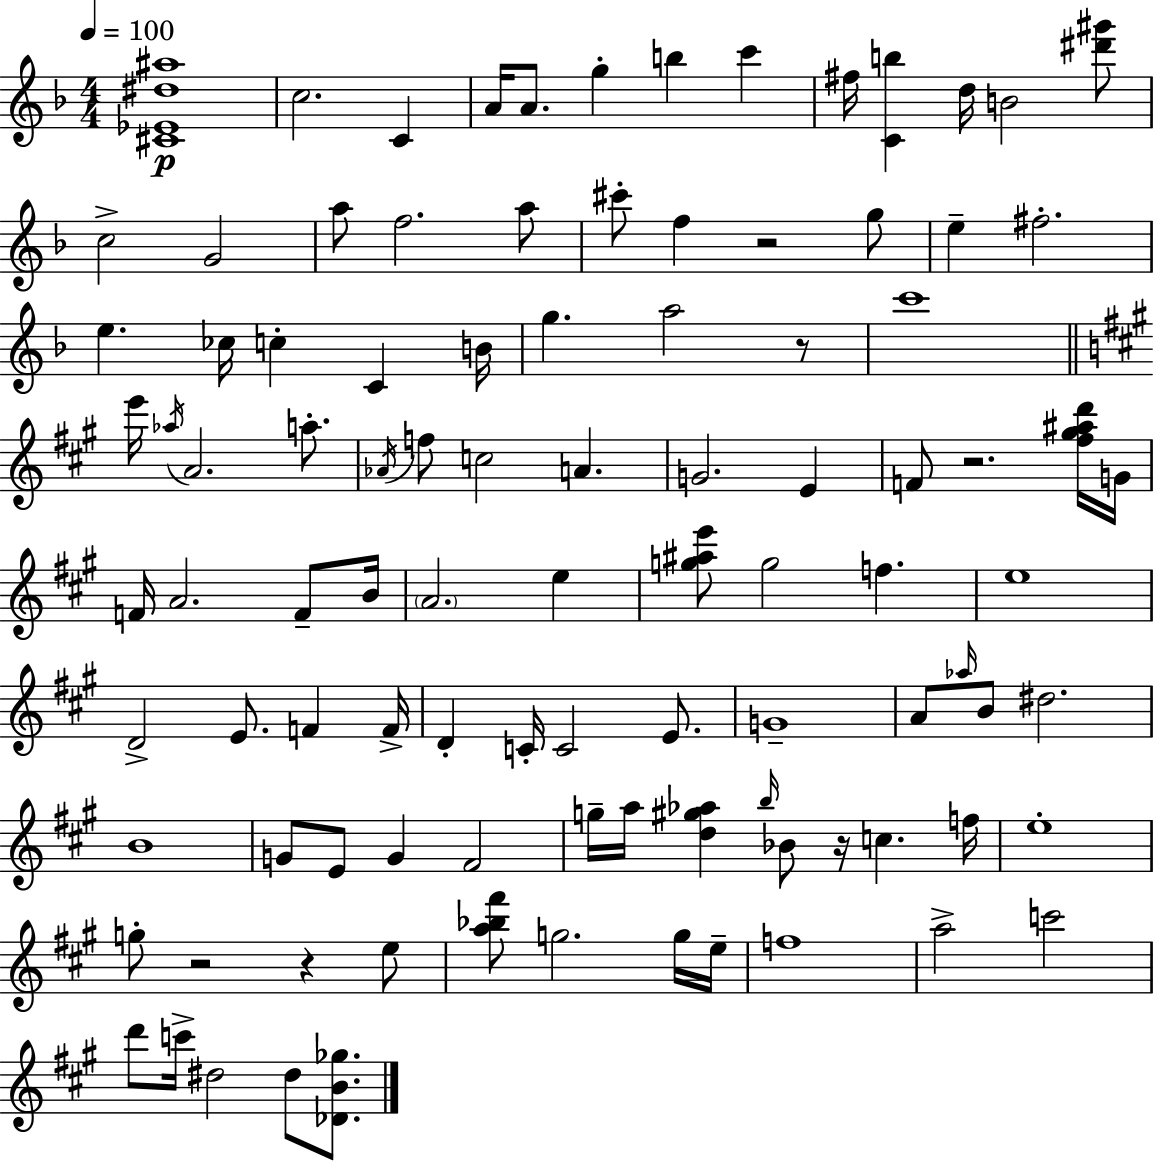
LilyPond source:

{
  \clef treble
  \numericTimeSignature
  \time 4/4
  \key f \major
  \tempo 4 = 100
  <cis' ees' dis'' ais''>1\p | c''2. c'4 | a'16 a'8. g''4-. b''4 c'''4 | fis''16 <c' b''>4 d''16 b'2 <dis''' gis'''>8 | \break c''2-> g'2 | a''8 f''2. a''8 | cis'''8-. f''4 r2 g''8 | e''4-- fis''2.-. | \break e''4. ces''16 c''4-. c'4 b'16 | g''4. a''2 r8 | c'''1 | \bar "||" \break \key a \major e'''16 \acciaccatura { aes''16 } a'2. a''8.-. | \acciaccatura { aes'16 } f''8 c''2 a'4. | g'2. e'4 | f'8 r2. <fis'' gis'' ais'' d'''>16 g'16 | \break f'16 a'2. f'8-- b'16 | \parenthesize a'2. e''4 | <g'' ais'' e'''>8 g''2 f''4. | e''1 | \break d'2-> e'8. f'4 f'16-> | d'4-. c'16-. c'2 e'8. | g'1-- | a'8 \grace { aes''16 } b'8 dis''2. | \break b'1 | g'8 e'8 g'4 fis'2 | g''16-- a''16 <d'' gis'' aes''>4 \grace { b''16 } bes'8 r16 c''4. f''16 | e''1-. | \break g''8-. r2 r4 e''8 | <a'' bes'' fis'''>8 g''2. g''16 e''16-- | f''1 | a''2-> c'''2 | \break d'''8 c'''16-> dis''2 dis''8 <des' b' ges''>8. | \bar "|."
}